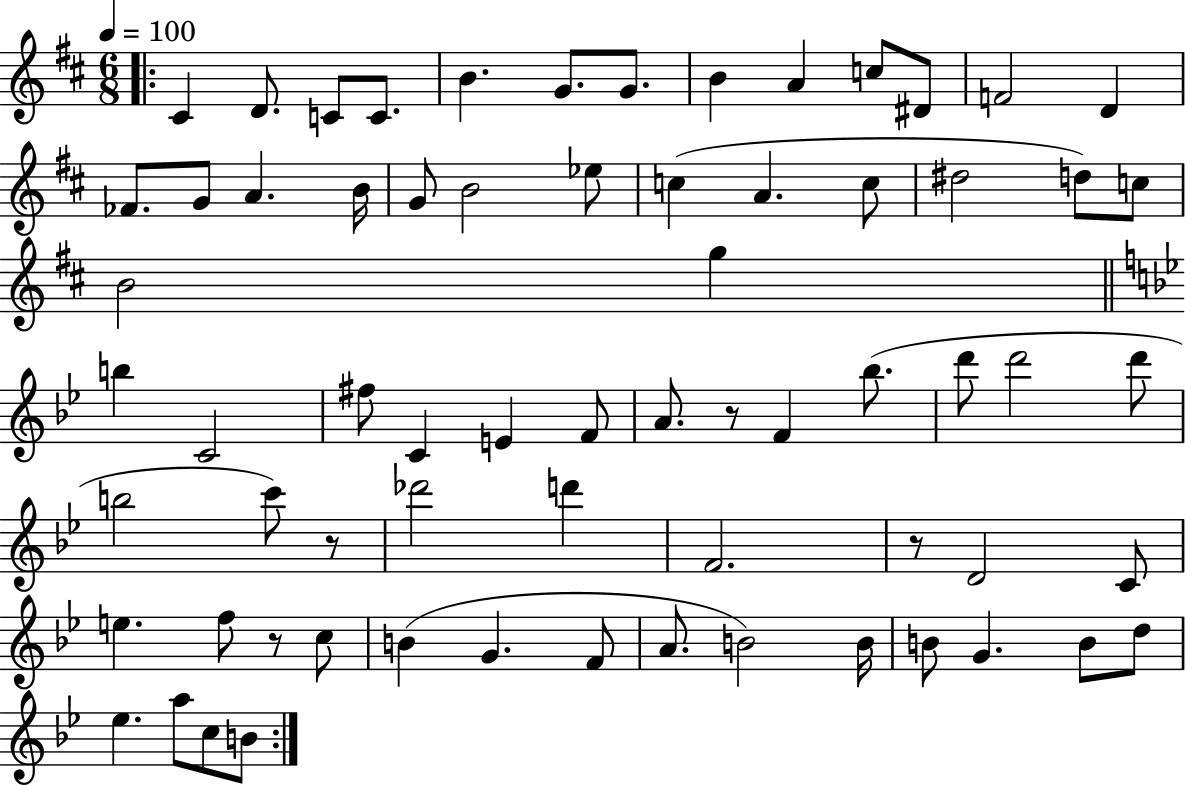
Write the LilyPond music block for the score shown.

{
  \clef treble
  \numericTimeSignature
  \time 6/8
  \key d \major
  \tempo 4 = 100
  \repeat volta 2 { \bar ".|:" cis'4 d'8. c'8 c'8. | b'4. g'8. g'8. | b'4 a'4 c''8 dis'8 | f'2 d'4 | \break fes'8. g'8 a'4. b'16 | g'8 b'2 ees''8 | c''4( a'4. c''8 | dis''2 d''8) c''8 | \break b'2 g''4 | \bar "||" \break \key g \minor b''4 c'2 | fis''8 c'4 e'4 f'8 | a'8. r8 f'4 bes''8.( | d'''8 d'''2 d'''8 | \break b''2 c'''8) r8 | des'''2 d'''4 | f'2. | r8 d'2 c'8 | \break e''4. f''8 r8 c''8 | b'4( g'4. f'8 | a'8. b'2) b'16 | b'8 g'4. b'8 d''8 | \break ees''4. a''8 c''8 b'8 | }
}